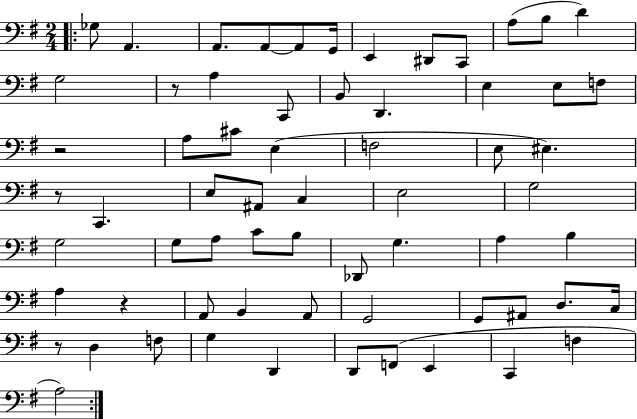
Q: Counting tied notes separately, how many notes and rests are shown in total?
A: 65